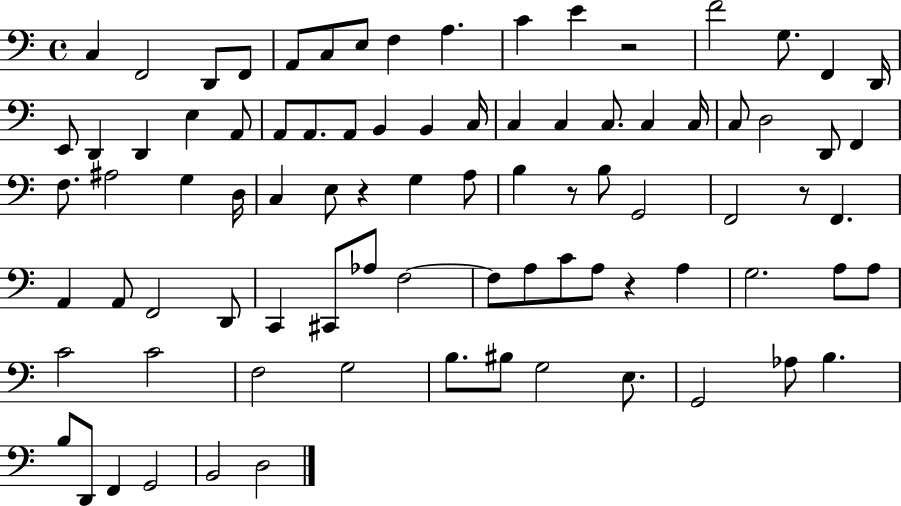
C3/q F2/h D2/e F2/e A2/e C3/e E3/e F3/q A3/q. C4/q E4/q R/h F4/h G3/e. F2/q D2/s E2/e D2/q D2/q E3/q A2/e A2/e A2/e. A2/e B2/q B2/q C3/s C3/q C3/q C3/e. C3/q C3/s C3/e D3/h D2/e F2/q F3/e. A#3/h G3/q D3/s C3/q E3/e R/q G3/q A3/e B3/q R/e B3/e G2/h F2/h R/e F2/q. A2/q A2/e F2/h D2/e C2/q C#2/e Ab3/e F3/h F3/e A3/e C4/e A3/e R/q A3/q G3/h. A3/e A3/e C4/h C4/h F3/h G3/h B3/e. B#3/e G3/h E3/e. G2/h Ab3/e B3/q. B3/e D2/e F2/q G2/h B2/h D3/h